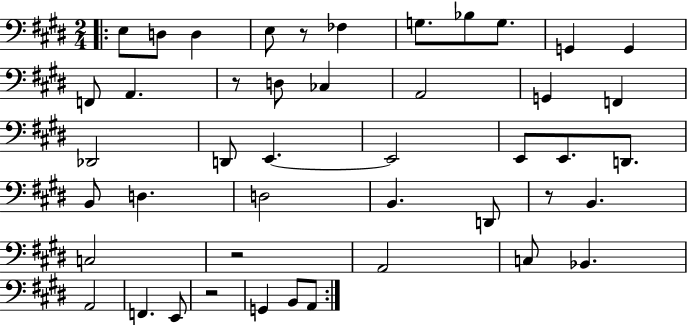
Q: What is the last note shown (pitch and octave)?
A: A2